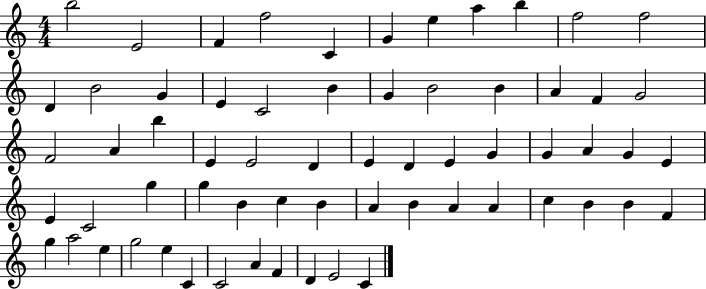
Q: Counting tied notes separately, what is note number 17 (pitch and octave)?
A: B4